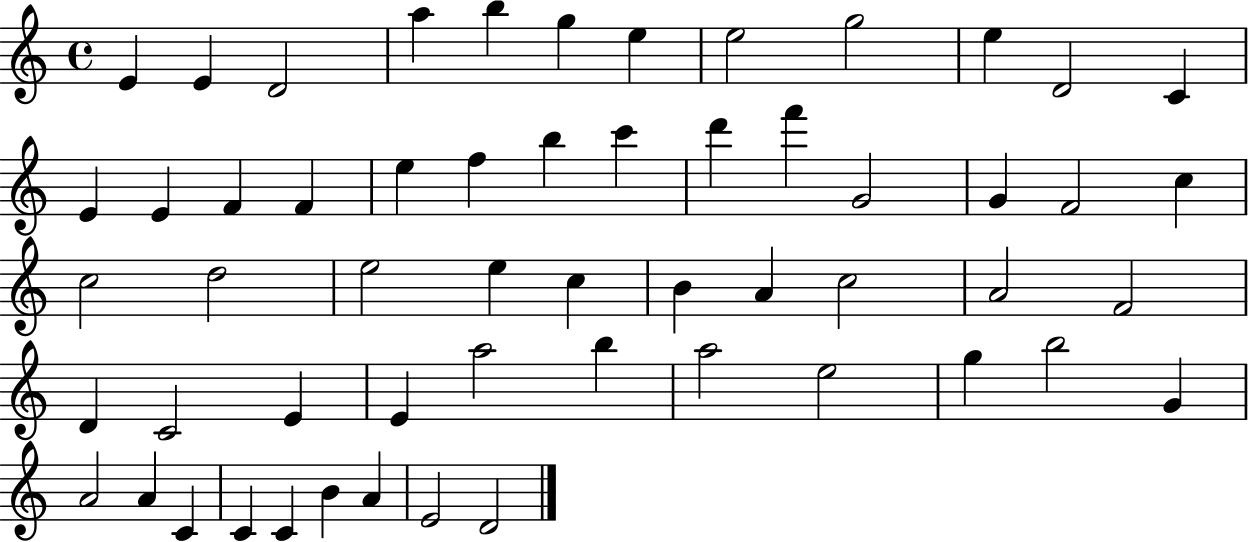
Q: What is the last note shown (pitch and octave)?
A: D4